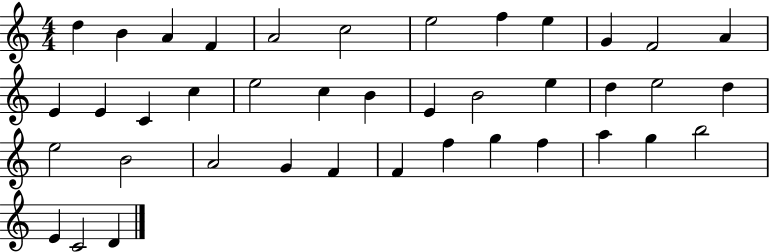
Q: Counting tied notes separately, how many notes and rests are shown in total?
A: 40